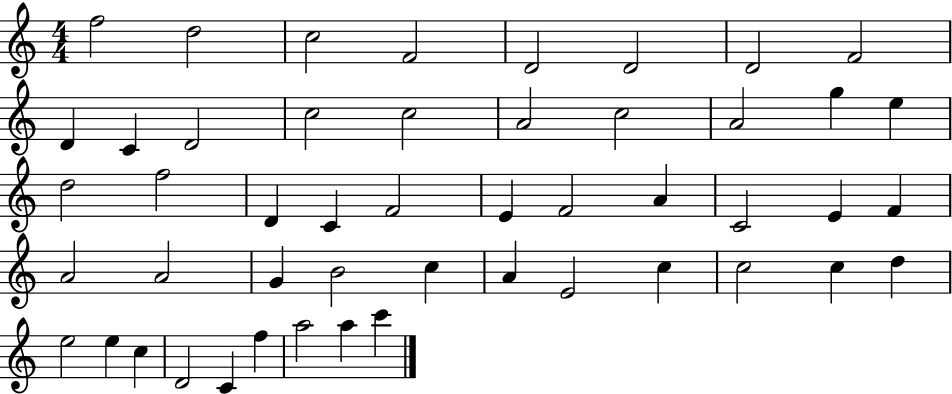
F5/h D5/h C5/h F4/h D4/h D4/h D4/h F4/h D4/q C4/q D4/h C5/h C5/h A4/h C5/h A4/h G5/q E5/q D5/h F5/h D4/q C4/q F4/h E4/q F4/h A4/q C4/h E4/q F4/q A4/h A4/h G4/q B4/h C5/q A4/q E4/h C5/q C5/h C5/q D5/q E5/h E5/q C5/q D4/h C4/q F5/q A5/h A5/q C6/q